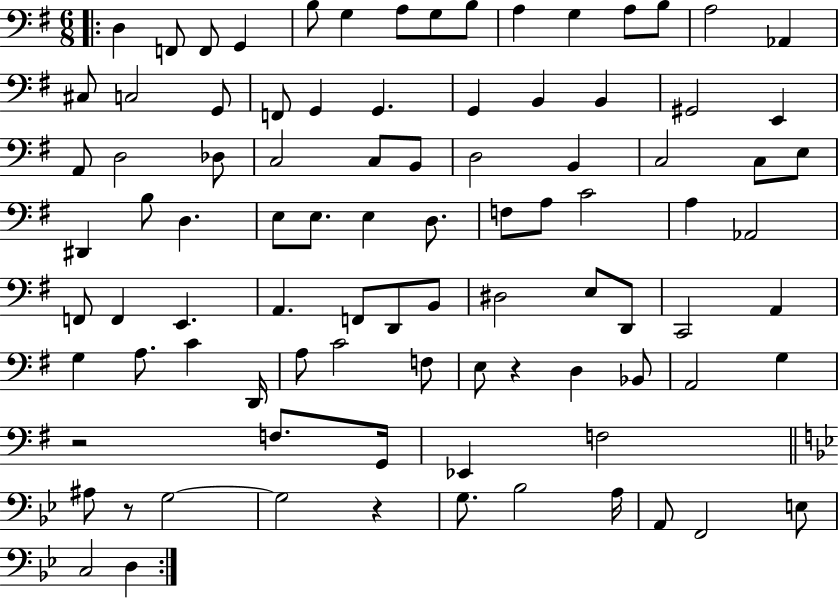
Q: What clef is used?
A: bass